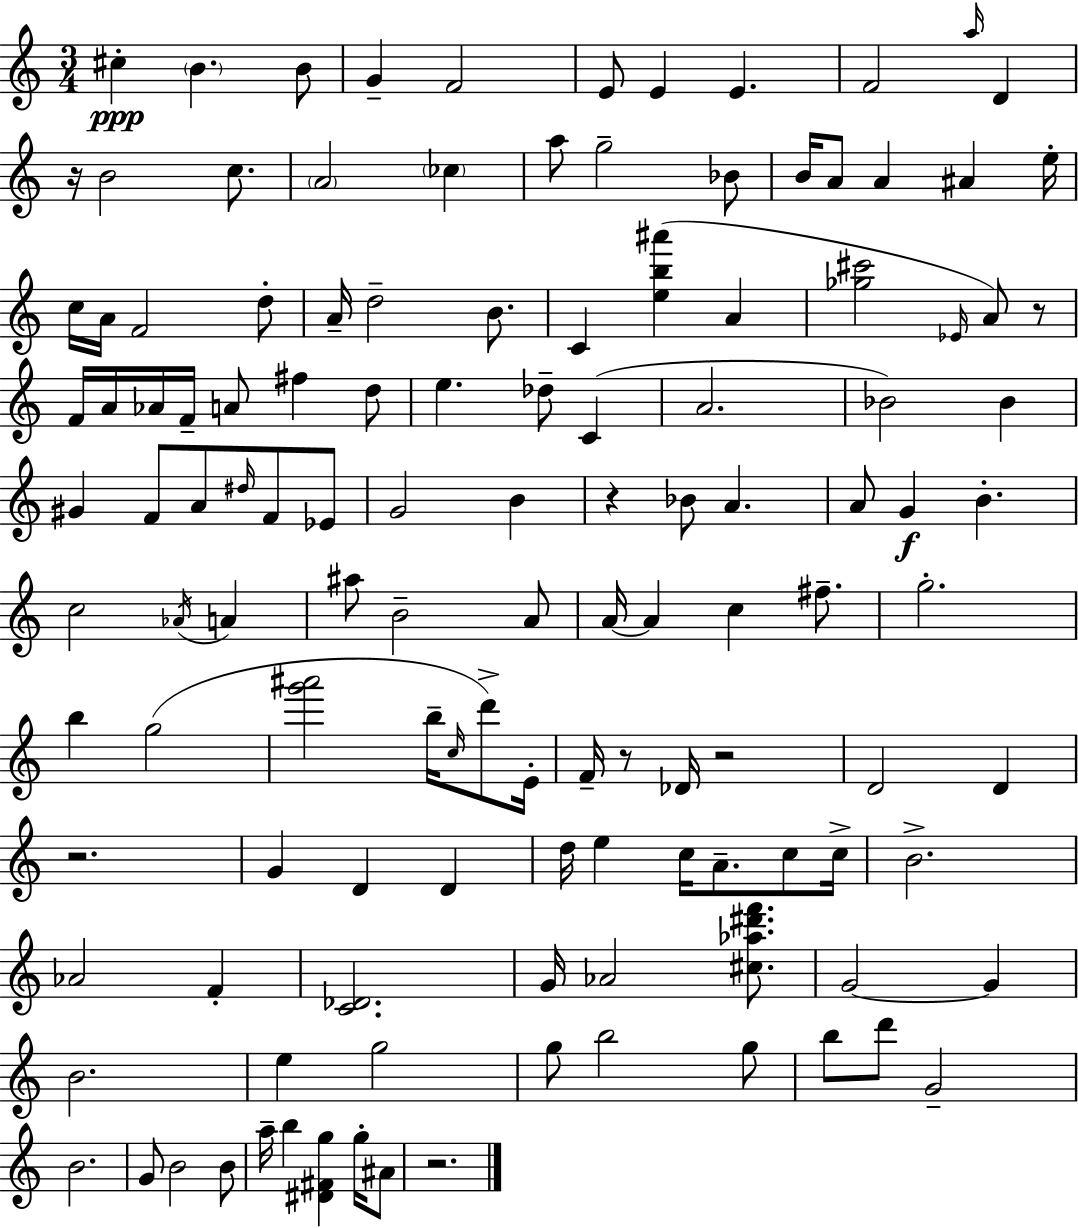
{
  \clef treble
  \numericTimeSignature
  \time 3/4
  \key c \major
  cis''4-.\ppp \parenthesize b'4. b'8 | g'4-- f'2 | e'8 e'4 e'4. | f'2 \grace { a''16 } d'4 | \break r16 b'2 c''8. | \parenthesize a'2 \parenthesize ces''4 | a''8 g''2-- bes'8 | b'16 a'8 a'4 ais'4 e''16-. | \break c''16 a'16 f'2 d''8-. | a'16-- d''2-- b'8. | c'4 <e'' b'' ais'''>4( a'4 | <ges'' cis'''>2 \grace { ees'16 }) a'8 r8 | \break f'16 a'16 aes'16 f'16-- a'8 fis''4 d''8 | e''4. des''8-- c'4( | a'2. | bes'2) bes'4 | \break gis'4 f'8 a'8 \grace { dis''16 } f'8 ees'8 | g'2 b'4 | r4 bes'8 a'4. | a'8 g'4\f b'4.-. | \break c''2 \acciaccatura { aes'16 } a'4 | ais''8 b'2-- a'8 | a'16~ a'4 c''4 fis''8.-- | g''2.-. | \break b''4 g''2( | <g''' ais'''>2 b''16-- \grace { c''16 }) d'''8-> e'16-. | f'16-- r8 des'16 r2 | d'2 d'4 | \break r2. | g'4 d'4 d'4 | d''16 e''4 c''16 a'8.-- c''8 c''16-> | b'2.-> | \break aes'2 f'4-. | <c' des'>2. | g'16 aes'2 <cis'' aes'' dis''' f'''>8. | g'2~ g'4 | \break b'2. | e''4 g''2 | g''8 b''2 g''8 | b''8 d'''8 g'2-- | \break b'2. | g'8 b'2 b'8 | a''16-- b''4 <dis' fis' g''>4 g''16-. ais'8 | r2. | \break \bar "|."
}